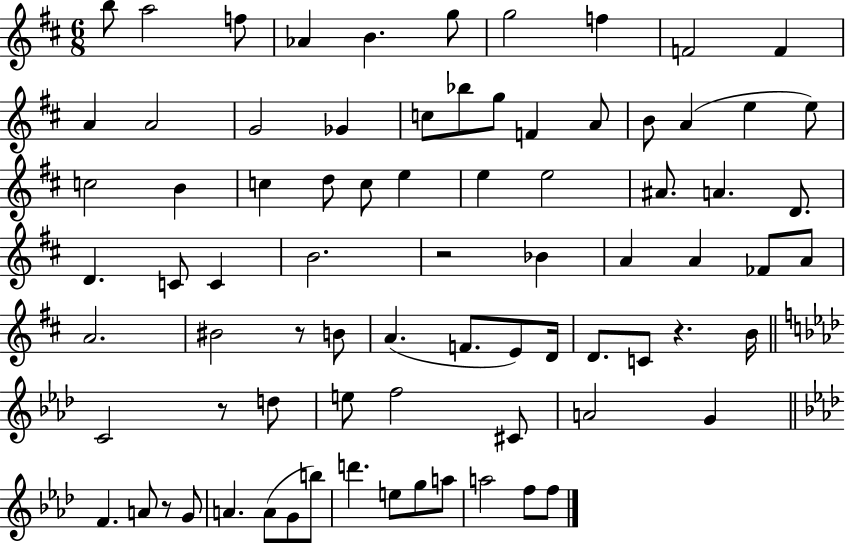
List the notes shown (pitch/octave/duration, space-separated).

B5/e A5/h F5/e Ab4/q B4/q. G5/e G5/h F5/q F4/h F4/q A4/q A4/h G4/h Gb4/q C5/e Bb5/e G5/e F4/q A4/e B4/e A4/q E5/q E5/e C5/h B4/q C5/q D5/e C5/e E5/q E5/q E5/h A#4/e. A4/q. D4/e. D4/q. C4/e C4/q B4/h. R/h Bb4/q A4/q A4/q Fb4/e A4/e A4/h. B#4/h R/e B4/e A4/q. F4/e. E4/e D4/s D4/e. C4/e R/q. B4/s C4/h R/e D5/e E5/e F5/h C#4/e A4/h G4/q F4/q. A4/e R/e G4/e A4/q. A4/e G4/e B5/e D6/q. E5/e G5/e A5/e A5/h F5/e F5/e